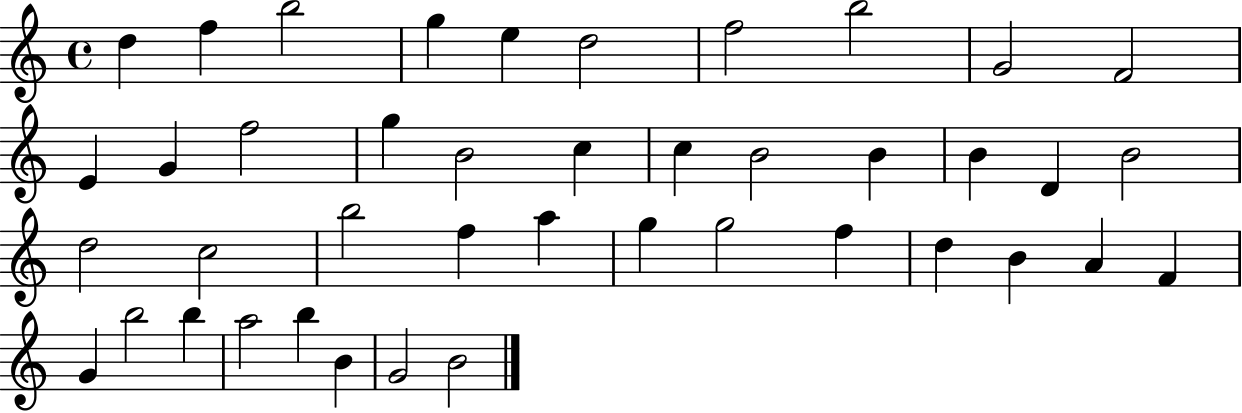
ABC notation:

X:1
T:
M:C
L:1/8
K:C
d2 f2 b4 | g2 e2 d4 | f4 b4 | G4 F4 |
E2 G2 f4 | g2 B4 c2 | c2 B4 B2 | B2 D2 B4 |
d4 c4 | b4 f2 a2 | g2 g4 f2 | d2 B2 A2 F2 |
G2 b4 b2 | a4 b2 B2 | G4 B4 |]